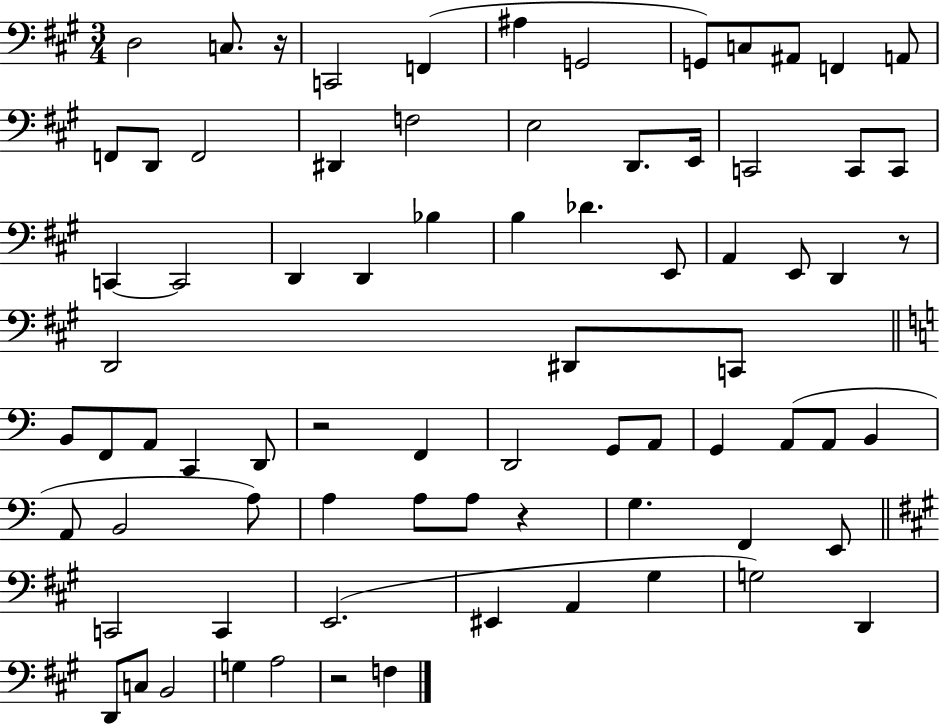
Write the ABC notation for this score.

X:1
T:
M:3/4
L:1/8
K:A clef=bass
D,4 =C,3/2 z/2 | =C,,4 (=F,,2 | ^A,2 =G,,4 | =G,,) =C, ^A,, =F,,2 =A,, |
=F,, D,, =F,,4 | ^D,,2 =F,4 | E,4 D,,3/2 E,,/2 | =C,,4 =C,, =C,, |
=C,,2- =C,,4 | D,,2 D,,2 _B,2 | B,2 _D3 E,, | A,,2 E,, D,,2 z |
D,,4 ^D,, =C,, ||
K:C clef=bass
B,, F,, A,, C,,2 D,, | z4 F,,2 | D,,4 G,, A,, | G,,2 (A,, A,, B,,2 |
A,, B,,4 A,) | A,2 A, A, z2 | G,3 F,,2 E,, ||
K:A clef=bass
=C,,4 =C,,2 | (E,,6 | ^E,,2 A,,2 G,2 | =G,4) D,,2 |
D,, =C, B,,4 | =G,2 A,4 | z4 =F,2 |]